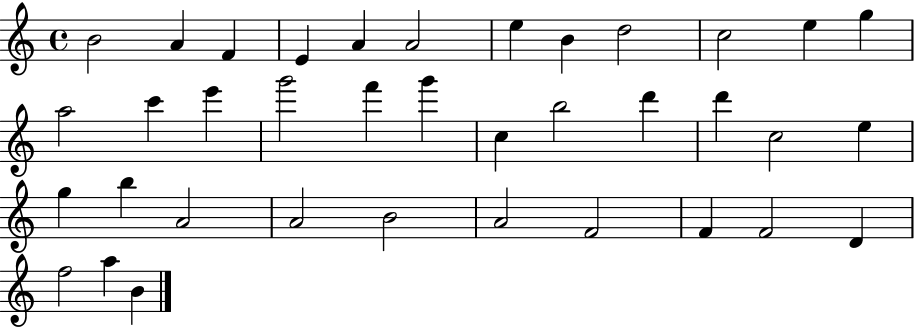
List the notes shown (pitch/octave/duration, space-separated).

B4/h A4/q F4/q E4/q A4/q A4/h E5/q B4/q D5/h C5/h E5/q G5/q A5/h C6/q E6/q G6/h F6/q G6/q C5/q B5/h D6/q D6/q C5/h E5/q G5/q B5/q A4/h A4/h B4/h A4/h F4/h F4/q F4/h D4/q F5/h A5/q B4/q